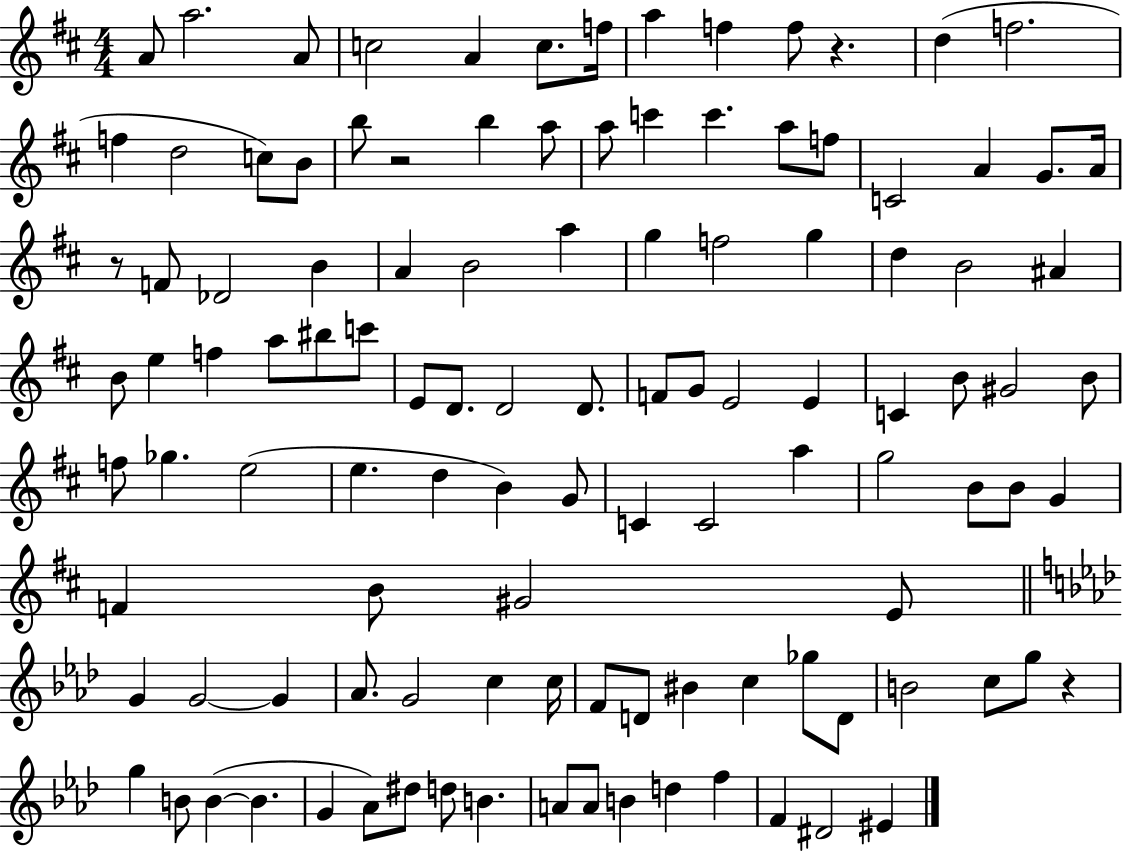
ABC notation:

X:1
T:
M:4/4
L:1/8
K:D
A a6 A | =c4 A2 =c3/2 =f/2 | a2 =f2 =f z3 | (d2 =f6 |
=f2 d4 =c) B | b z4 b2 a | a =c'2 =c'3 a =f | =C4 A2 G3/2 A/2 |
z =F _D4 B2 | A2 B4 a2 | g2 =f4 g2 | d2 B4 ^A2 |
B e2 =f2 a ^b =c' | E D3/2 D4 D3/2 | =F G E4 E2 | =C2 B ^G4 B |
=f _g3 (e4 | e3 d2 B2) G | =C2 =C4 a2 | g4 B B G2 |
=F2 B ^G4 E ||
K:Fm
G2 G4- G2 | A3/2 G4 c2 c/2 | F =D ^B2 c2 _g =D | =B4 c g z2 |
g2 =B (=B2- =B3 | G2 A) ^d =d =B3 | =A =A =B2 =d2 f2 | F2 ^D4 ^E2 |]